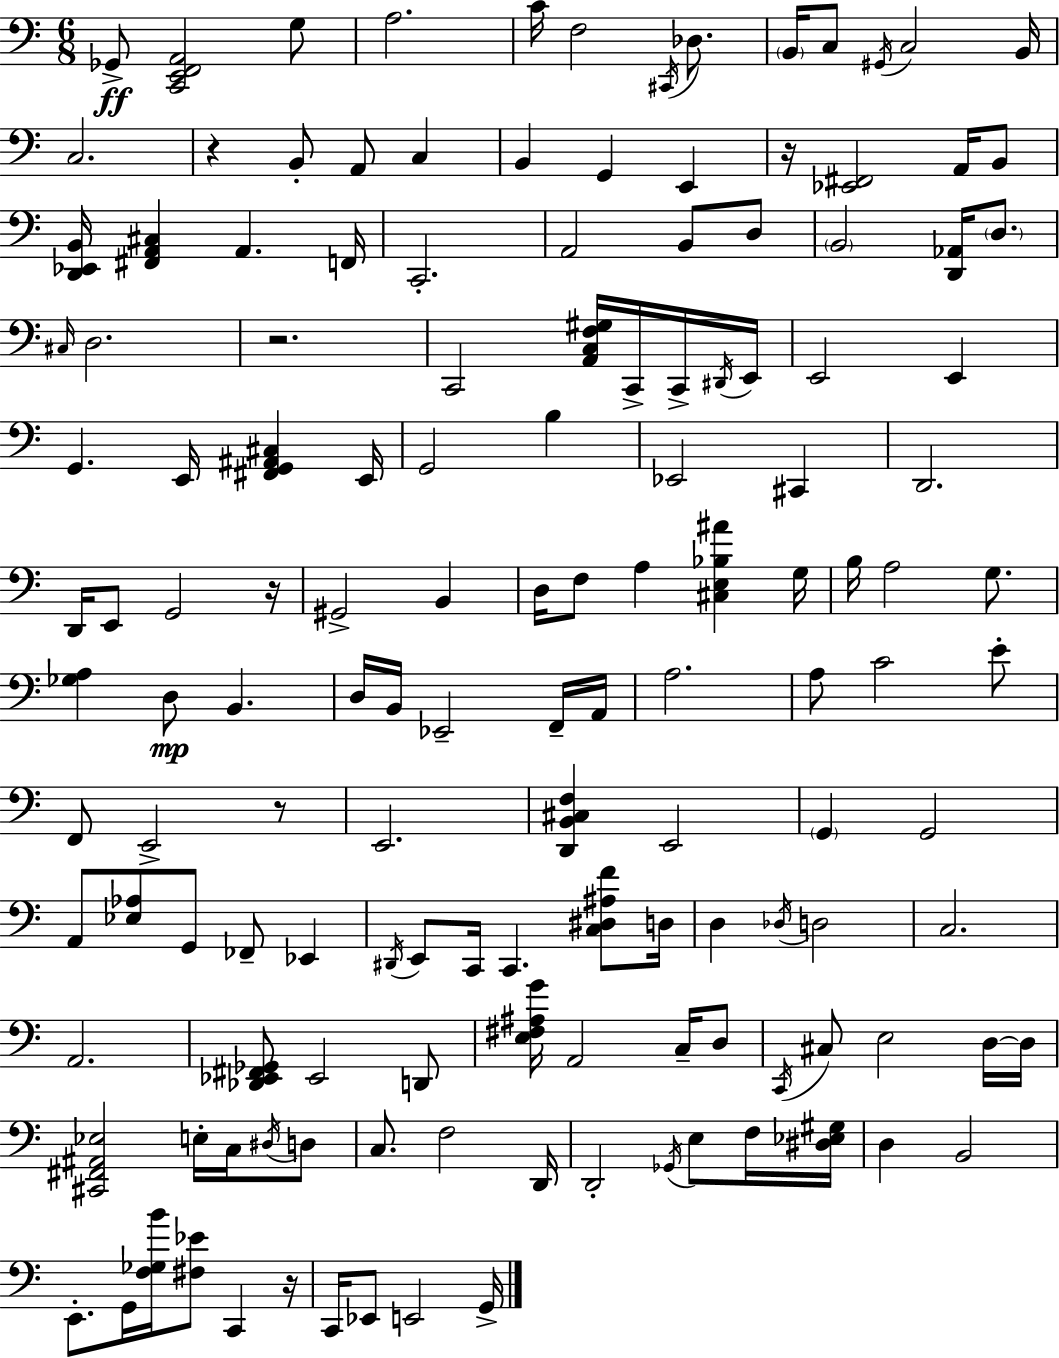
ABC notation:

X:1
T:
M:6/8
L:1/8
K:Am clef=bass
!ff!!accent!_G,, [C,,E,,F,,A,,]4 =G, | A,6 | C/2 F,4 {/^C,,/2} _D,3/2 | B,,/2 C, {/^G,,/2} C,4 B,,/2 |
C,6 | z2 .B,, A,, C,2 | B,,2 G,,2 E,,2 | z/2 [_E,,^F,,]4 A,,/2 B,, |
[D,,_E,,B,,]/2 [^F,,A,,^C,]2 A,,3 =F,,/2 | .C,,6 | A,,4 B,, D, | B,,4 [D,,_A,,]/2 D,3/2 |
{^C,/2} D,6 | z6 | C,,4 [A,,C,F,^G,]/2 !accent!C,,/2 !accent!C,,/2 {/^D,,/2} E,,/2 | E,,4 E,,2 |
G,,3 E,,/2 [^F,,G,,^A,,^C,]2 E,,/2 | G,,4 B,2 | _E,,4 ^C,,2 | D,,6 |
D,,/2 E,, G,,4 z/2 | !accent!^G,,4 B,,2 | D,/2 F, A,2 [^C,E,_B,^A]2 G,/2 | B,/2 A,4 G,3/2 |
[_G,A,]2 !mp!D, B,,3 | D,/2 B,,/2 !tenuto!_E,,4 !tenuto!F,,/2 A,,/2 | A,6 | A, C4 .E |
F,, !accent!E,,4 z | E,,6 | [D,,B,,^C,F,]2 E,,4 | G,,2 G,,4 |
A,, [_E,_A,] G,, !tenuto!_F,, _E,,2 | {/^D,,/2} E,, C,,/2 C,,3 [C,^D,^A,F] =D,/2 | D,2 {/_D,/2} =D,4 | C,6 |
A,,6 | [_D,,_E,,^F,,_G,,] _E,,4 =D,, | [E,^F,^A,G]/2 =A,,4 !tenuto!C,/2 D, | {/C,,/2} ^C, E,4 D,/2- D,/2 |
[^C,,^F,,^A,,_E,]4 .=E,/2 =C,/2 {/^D,/2} =D, | C,3/2 F,4 D,,/2 | .D,,4 {/_G,,/2} E, F,/2 [^D,_E,^G,]/2 | D,2 B,,4 |
.E,,3/2 G,,/2 [F,_G,B]/2 [^F,_E] C,,2 z/2 | C,,/2 _E,, =E,,4 !accent!G,,/2 |]